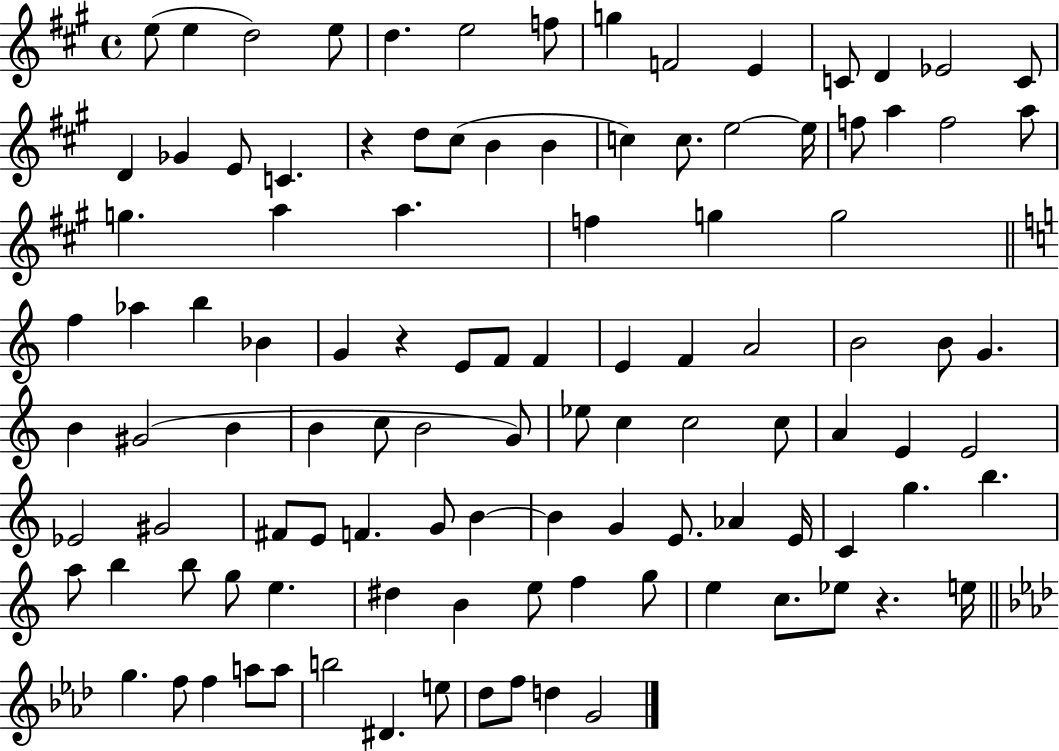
{
  \clef treble
  \time 4/4
  \defaultTimeSignature
  \key a \major
  e''8( e''4 d''2) e''8 | d''4. e''2 f''8 | g''4 f'2 e'4 | c'8 d'4 ees'2 c'8 | \break d'4 ges'4 e'8 c'4. | r4 d''8 cis''8( b'4 b'4 | c''4) c''8. e''2~ e''16 | f''8 a''4 f''2 a''8 | \break g''4. a''4 a''4. | f''4 g''4 g''2 | \bar "||" \break \key a \minor f''4 aes''4 b''4 bes'4 | g'4 r4 e'8 f'8 f'4 | e'4 f'4 a'2 | b'2 b'8 g'4. | \break b'4 gis'2( b'4 | b'4 c''8 b'2 g'8) | ees''8 c''4 c''2 c''8 | a'4 e'4 e'2 | \break ees'2 gis'2 | fis'8 e'8 f'4. g'8 b'4~ | b'4 g'4 e'8. aes'4 e'16 | c'4 g''4. b''4. | \break a''8 b''4 b''8 g''8 e''4. | dis''4 b'4 e''8 f''4 g''8 | e''4 c''8. ees''8 r4. e''16 | \bar "||" \break \key aes \major g''4. f''8 f''4 a''8 a''8 | b''2 dis'4. e''8 | des''8 f''8 d''4 g'2 | \bar "|."
}